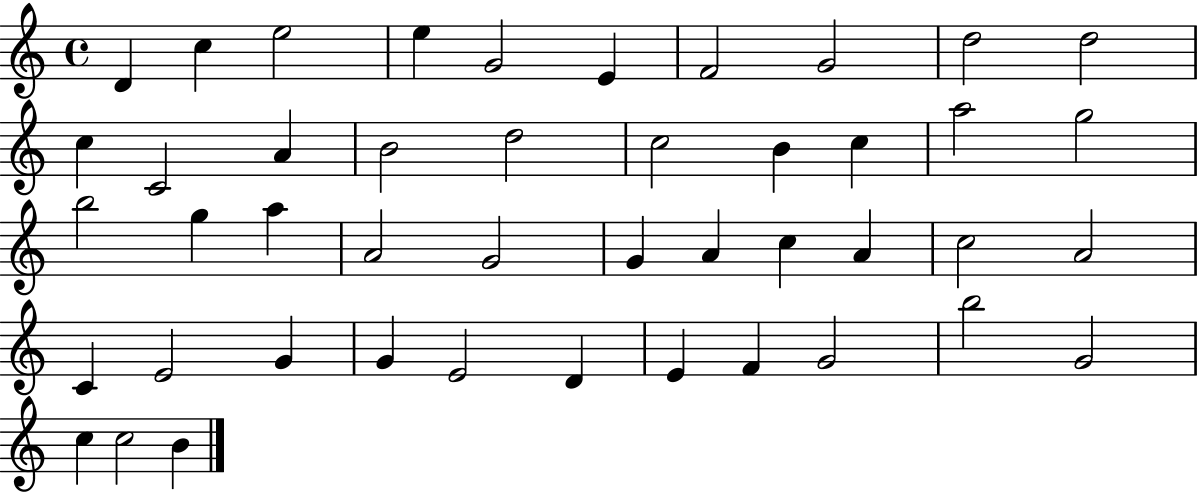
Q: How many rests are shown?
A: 0